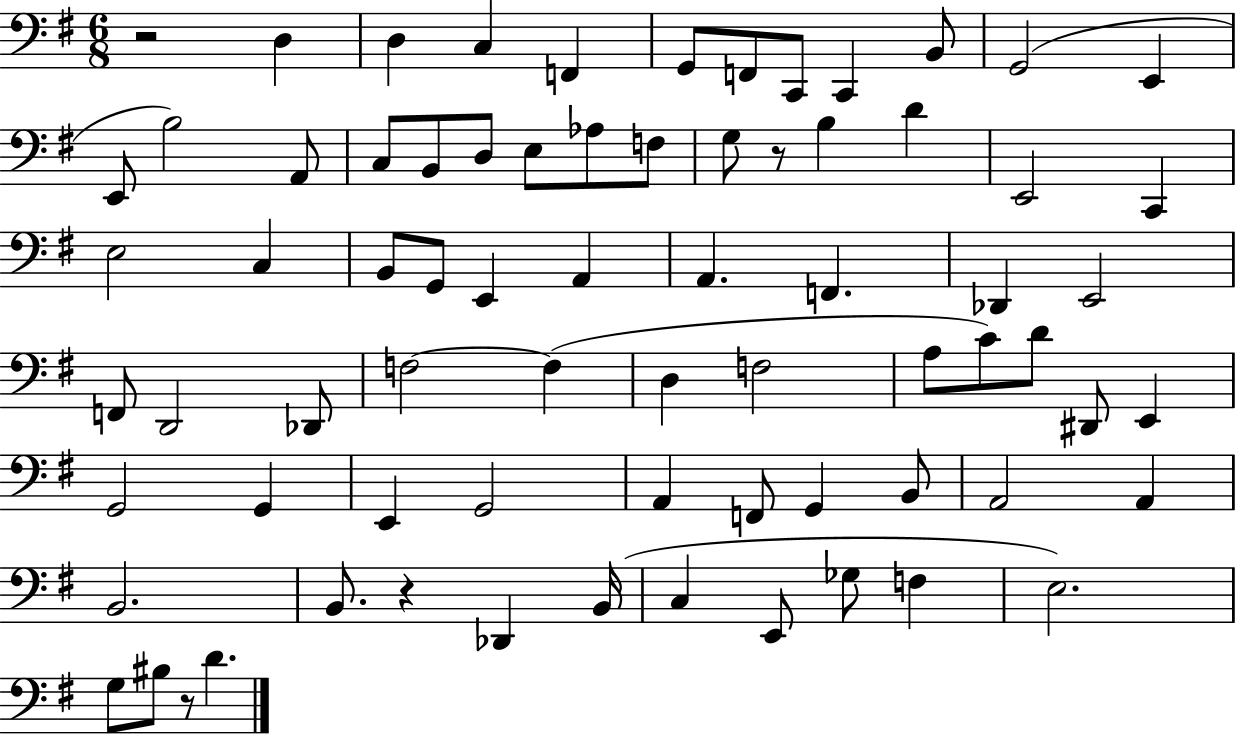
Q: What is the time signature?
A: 6/8